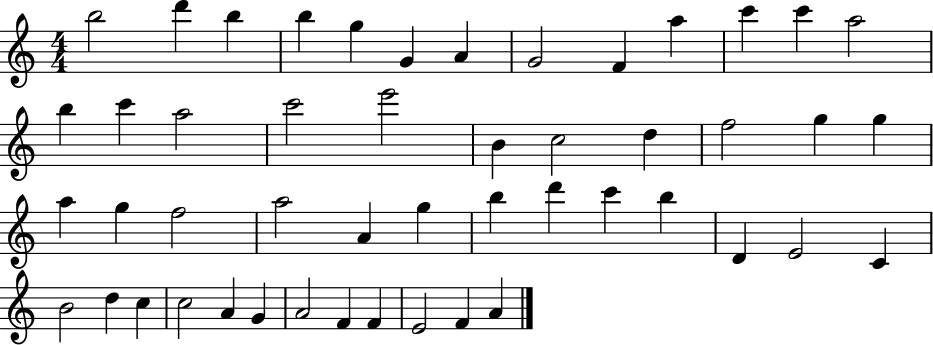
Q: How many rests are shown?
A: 0